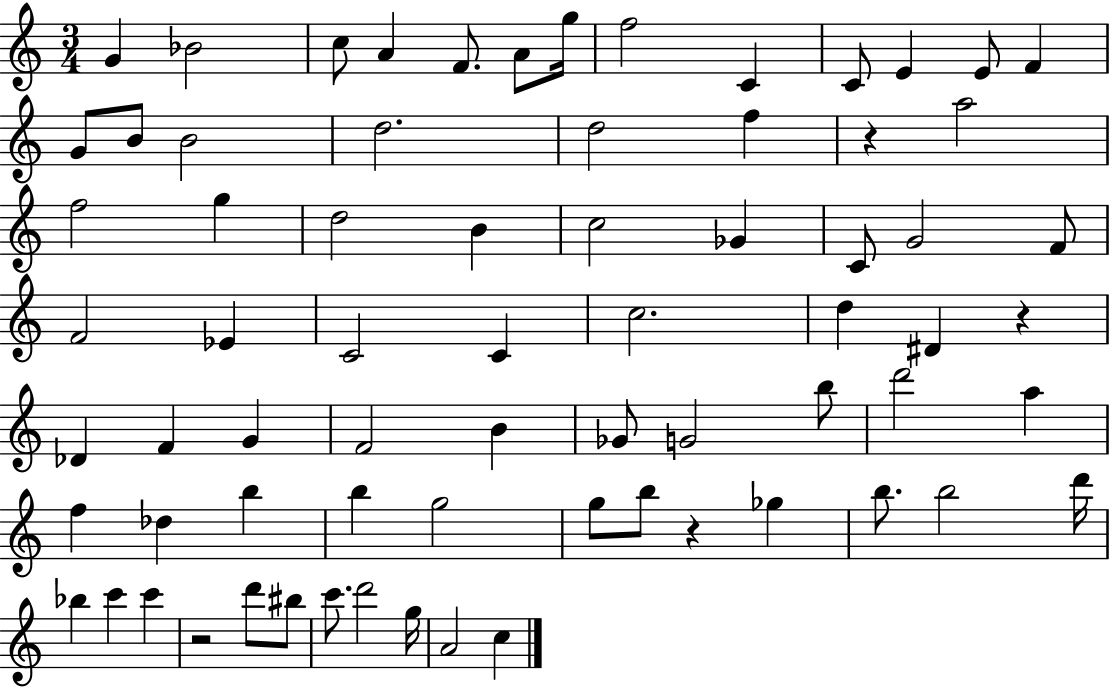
G4/q Bb4/h C5/e A4/q F4/e. A4/e G5/s F5/h C4/q C4/e E4/q E4/e F4/q G4/e B4/e B4/h D5/h. D5/h F5/q R/q A5/h F5/h G5/q D5/h B4/q C5/h Gb4/q C4/e G4/h F4/e F4/h Eb4/q C4/h C4/q C5/h. D5/q D#4/q R/q Db4/q F4/q G4/q F4/h B4/q Gb4/e G4/h B5/e D6/h A5/q F5/q Db5/q B5/q B5/q G5/h G5/e B5/e R/q Gb5/q B5/e. B5/h D6/s Bb5/q C6/q C6/q R/h D6/e B#5/e C6/e. D6/h G5/s A4/h C5/q